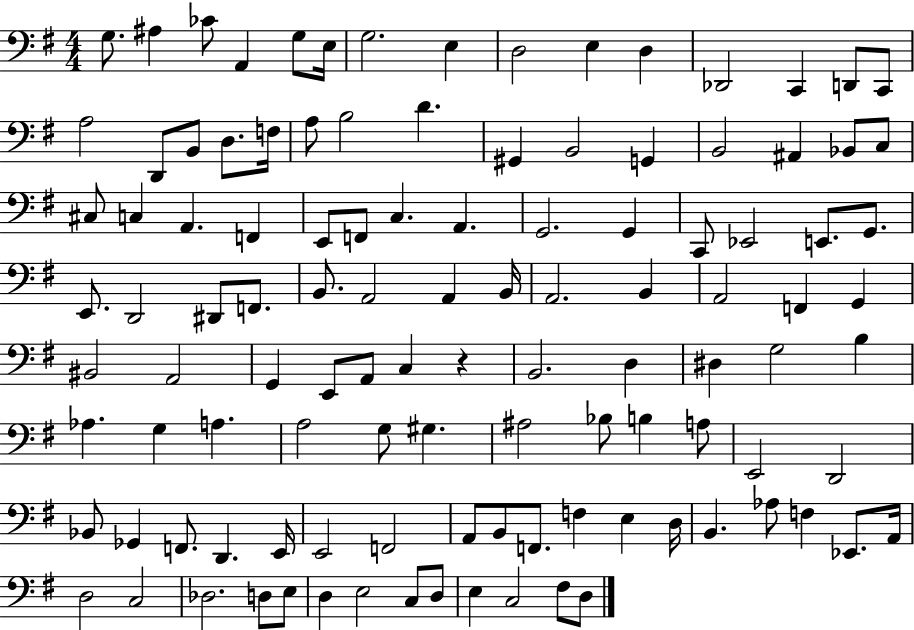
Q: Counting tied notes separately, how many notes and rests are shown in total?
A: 112